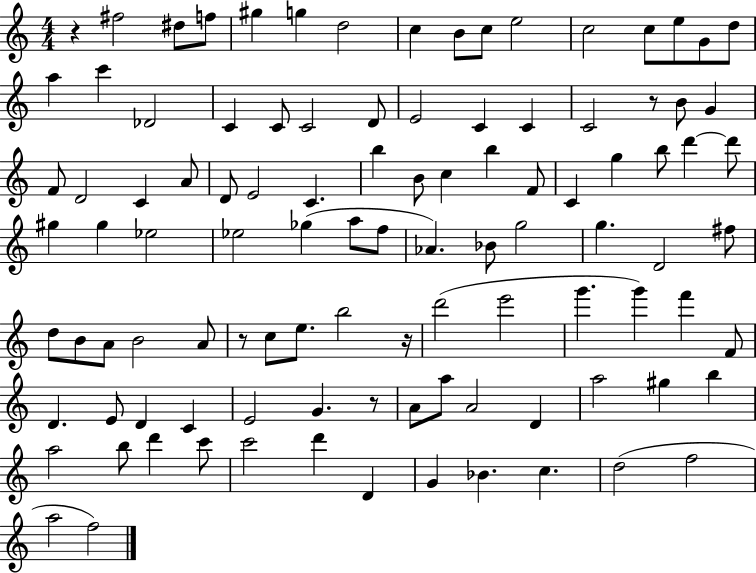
{
  \clef treble
  \numericTimeSignature
  \time 4/4
  \key c \major
  r4 fis''2 dis''8 f''8 | gis''4 g''4 d''2 | c''4 b'8 c''8 e''2 | c''2 c''8 e''8 g'8 d''8 | \break a''4 c'''4 des'2 | c'4 c'8 c'2 d'8 | e'2 c'4 c'4 | c'2 r8 b'8 g'4 | \break f'8 d'2 c'4 a'8 | d'8 e'2 c'4. | b''4 b'8 c''4 b''4 f'8 | c'4 g''4 b''8 d'''4~ d'''8 | \break gis''4 gis''4 ees''2 | ees''2 ges''4( a''8 f''8 | aes'4.) bes'8 g''2 | g''4. d'2 fis''8 | \break d''8 b'8 a'8 b'2 a'8 | r8 c''8 e''8. b''2 r16 | d'''2( e'''2 | g'''4. g'''4) f'''4 f'8 | \break d'4. e'8 d'4 c'4 | e'2 g'4. r8 | a'8 a''8 a'2 d'4 | a''2 gis''4 b''4 | \break a''2 b''8 d'''4 c'''8 | c'''2 d'''4 d'4 | g'4 bes'4. c''4. | d''2( f''2 | \break a''2 f''2) | \bar "|."
}